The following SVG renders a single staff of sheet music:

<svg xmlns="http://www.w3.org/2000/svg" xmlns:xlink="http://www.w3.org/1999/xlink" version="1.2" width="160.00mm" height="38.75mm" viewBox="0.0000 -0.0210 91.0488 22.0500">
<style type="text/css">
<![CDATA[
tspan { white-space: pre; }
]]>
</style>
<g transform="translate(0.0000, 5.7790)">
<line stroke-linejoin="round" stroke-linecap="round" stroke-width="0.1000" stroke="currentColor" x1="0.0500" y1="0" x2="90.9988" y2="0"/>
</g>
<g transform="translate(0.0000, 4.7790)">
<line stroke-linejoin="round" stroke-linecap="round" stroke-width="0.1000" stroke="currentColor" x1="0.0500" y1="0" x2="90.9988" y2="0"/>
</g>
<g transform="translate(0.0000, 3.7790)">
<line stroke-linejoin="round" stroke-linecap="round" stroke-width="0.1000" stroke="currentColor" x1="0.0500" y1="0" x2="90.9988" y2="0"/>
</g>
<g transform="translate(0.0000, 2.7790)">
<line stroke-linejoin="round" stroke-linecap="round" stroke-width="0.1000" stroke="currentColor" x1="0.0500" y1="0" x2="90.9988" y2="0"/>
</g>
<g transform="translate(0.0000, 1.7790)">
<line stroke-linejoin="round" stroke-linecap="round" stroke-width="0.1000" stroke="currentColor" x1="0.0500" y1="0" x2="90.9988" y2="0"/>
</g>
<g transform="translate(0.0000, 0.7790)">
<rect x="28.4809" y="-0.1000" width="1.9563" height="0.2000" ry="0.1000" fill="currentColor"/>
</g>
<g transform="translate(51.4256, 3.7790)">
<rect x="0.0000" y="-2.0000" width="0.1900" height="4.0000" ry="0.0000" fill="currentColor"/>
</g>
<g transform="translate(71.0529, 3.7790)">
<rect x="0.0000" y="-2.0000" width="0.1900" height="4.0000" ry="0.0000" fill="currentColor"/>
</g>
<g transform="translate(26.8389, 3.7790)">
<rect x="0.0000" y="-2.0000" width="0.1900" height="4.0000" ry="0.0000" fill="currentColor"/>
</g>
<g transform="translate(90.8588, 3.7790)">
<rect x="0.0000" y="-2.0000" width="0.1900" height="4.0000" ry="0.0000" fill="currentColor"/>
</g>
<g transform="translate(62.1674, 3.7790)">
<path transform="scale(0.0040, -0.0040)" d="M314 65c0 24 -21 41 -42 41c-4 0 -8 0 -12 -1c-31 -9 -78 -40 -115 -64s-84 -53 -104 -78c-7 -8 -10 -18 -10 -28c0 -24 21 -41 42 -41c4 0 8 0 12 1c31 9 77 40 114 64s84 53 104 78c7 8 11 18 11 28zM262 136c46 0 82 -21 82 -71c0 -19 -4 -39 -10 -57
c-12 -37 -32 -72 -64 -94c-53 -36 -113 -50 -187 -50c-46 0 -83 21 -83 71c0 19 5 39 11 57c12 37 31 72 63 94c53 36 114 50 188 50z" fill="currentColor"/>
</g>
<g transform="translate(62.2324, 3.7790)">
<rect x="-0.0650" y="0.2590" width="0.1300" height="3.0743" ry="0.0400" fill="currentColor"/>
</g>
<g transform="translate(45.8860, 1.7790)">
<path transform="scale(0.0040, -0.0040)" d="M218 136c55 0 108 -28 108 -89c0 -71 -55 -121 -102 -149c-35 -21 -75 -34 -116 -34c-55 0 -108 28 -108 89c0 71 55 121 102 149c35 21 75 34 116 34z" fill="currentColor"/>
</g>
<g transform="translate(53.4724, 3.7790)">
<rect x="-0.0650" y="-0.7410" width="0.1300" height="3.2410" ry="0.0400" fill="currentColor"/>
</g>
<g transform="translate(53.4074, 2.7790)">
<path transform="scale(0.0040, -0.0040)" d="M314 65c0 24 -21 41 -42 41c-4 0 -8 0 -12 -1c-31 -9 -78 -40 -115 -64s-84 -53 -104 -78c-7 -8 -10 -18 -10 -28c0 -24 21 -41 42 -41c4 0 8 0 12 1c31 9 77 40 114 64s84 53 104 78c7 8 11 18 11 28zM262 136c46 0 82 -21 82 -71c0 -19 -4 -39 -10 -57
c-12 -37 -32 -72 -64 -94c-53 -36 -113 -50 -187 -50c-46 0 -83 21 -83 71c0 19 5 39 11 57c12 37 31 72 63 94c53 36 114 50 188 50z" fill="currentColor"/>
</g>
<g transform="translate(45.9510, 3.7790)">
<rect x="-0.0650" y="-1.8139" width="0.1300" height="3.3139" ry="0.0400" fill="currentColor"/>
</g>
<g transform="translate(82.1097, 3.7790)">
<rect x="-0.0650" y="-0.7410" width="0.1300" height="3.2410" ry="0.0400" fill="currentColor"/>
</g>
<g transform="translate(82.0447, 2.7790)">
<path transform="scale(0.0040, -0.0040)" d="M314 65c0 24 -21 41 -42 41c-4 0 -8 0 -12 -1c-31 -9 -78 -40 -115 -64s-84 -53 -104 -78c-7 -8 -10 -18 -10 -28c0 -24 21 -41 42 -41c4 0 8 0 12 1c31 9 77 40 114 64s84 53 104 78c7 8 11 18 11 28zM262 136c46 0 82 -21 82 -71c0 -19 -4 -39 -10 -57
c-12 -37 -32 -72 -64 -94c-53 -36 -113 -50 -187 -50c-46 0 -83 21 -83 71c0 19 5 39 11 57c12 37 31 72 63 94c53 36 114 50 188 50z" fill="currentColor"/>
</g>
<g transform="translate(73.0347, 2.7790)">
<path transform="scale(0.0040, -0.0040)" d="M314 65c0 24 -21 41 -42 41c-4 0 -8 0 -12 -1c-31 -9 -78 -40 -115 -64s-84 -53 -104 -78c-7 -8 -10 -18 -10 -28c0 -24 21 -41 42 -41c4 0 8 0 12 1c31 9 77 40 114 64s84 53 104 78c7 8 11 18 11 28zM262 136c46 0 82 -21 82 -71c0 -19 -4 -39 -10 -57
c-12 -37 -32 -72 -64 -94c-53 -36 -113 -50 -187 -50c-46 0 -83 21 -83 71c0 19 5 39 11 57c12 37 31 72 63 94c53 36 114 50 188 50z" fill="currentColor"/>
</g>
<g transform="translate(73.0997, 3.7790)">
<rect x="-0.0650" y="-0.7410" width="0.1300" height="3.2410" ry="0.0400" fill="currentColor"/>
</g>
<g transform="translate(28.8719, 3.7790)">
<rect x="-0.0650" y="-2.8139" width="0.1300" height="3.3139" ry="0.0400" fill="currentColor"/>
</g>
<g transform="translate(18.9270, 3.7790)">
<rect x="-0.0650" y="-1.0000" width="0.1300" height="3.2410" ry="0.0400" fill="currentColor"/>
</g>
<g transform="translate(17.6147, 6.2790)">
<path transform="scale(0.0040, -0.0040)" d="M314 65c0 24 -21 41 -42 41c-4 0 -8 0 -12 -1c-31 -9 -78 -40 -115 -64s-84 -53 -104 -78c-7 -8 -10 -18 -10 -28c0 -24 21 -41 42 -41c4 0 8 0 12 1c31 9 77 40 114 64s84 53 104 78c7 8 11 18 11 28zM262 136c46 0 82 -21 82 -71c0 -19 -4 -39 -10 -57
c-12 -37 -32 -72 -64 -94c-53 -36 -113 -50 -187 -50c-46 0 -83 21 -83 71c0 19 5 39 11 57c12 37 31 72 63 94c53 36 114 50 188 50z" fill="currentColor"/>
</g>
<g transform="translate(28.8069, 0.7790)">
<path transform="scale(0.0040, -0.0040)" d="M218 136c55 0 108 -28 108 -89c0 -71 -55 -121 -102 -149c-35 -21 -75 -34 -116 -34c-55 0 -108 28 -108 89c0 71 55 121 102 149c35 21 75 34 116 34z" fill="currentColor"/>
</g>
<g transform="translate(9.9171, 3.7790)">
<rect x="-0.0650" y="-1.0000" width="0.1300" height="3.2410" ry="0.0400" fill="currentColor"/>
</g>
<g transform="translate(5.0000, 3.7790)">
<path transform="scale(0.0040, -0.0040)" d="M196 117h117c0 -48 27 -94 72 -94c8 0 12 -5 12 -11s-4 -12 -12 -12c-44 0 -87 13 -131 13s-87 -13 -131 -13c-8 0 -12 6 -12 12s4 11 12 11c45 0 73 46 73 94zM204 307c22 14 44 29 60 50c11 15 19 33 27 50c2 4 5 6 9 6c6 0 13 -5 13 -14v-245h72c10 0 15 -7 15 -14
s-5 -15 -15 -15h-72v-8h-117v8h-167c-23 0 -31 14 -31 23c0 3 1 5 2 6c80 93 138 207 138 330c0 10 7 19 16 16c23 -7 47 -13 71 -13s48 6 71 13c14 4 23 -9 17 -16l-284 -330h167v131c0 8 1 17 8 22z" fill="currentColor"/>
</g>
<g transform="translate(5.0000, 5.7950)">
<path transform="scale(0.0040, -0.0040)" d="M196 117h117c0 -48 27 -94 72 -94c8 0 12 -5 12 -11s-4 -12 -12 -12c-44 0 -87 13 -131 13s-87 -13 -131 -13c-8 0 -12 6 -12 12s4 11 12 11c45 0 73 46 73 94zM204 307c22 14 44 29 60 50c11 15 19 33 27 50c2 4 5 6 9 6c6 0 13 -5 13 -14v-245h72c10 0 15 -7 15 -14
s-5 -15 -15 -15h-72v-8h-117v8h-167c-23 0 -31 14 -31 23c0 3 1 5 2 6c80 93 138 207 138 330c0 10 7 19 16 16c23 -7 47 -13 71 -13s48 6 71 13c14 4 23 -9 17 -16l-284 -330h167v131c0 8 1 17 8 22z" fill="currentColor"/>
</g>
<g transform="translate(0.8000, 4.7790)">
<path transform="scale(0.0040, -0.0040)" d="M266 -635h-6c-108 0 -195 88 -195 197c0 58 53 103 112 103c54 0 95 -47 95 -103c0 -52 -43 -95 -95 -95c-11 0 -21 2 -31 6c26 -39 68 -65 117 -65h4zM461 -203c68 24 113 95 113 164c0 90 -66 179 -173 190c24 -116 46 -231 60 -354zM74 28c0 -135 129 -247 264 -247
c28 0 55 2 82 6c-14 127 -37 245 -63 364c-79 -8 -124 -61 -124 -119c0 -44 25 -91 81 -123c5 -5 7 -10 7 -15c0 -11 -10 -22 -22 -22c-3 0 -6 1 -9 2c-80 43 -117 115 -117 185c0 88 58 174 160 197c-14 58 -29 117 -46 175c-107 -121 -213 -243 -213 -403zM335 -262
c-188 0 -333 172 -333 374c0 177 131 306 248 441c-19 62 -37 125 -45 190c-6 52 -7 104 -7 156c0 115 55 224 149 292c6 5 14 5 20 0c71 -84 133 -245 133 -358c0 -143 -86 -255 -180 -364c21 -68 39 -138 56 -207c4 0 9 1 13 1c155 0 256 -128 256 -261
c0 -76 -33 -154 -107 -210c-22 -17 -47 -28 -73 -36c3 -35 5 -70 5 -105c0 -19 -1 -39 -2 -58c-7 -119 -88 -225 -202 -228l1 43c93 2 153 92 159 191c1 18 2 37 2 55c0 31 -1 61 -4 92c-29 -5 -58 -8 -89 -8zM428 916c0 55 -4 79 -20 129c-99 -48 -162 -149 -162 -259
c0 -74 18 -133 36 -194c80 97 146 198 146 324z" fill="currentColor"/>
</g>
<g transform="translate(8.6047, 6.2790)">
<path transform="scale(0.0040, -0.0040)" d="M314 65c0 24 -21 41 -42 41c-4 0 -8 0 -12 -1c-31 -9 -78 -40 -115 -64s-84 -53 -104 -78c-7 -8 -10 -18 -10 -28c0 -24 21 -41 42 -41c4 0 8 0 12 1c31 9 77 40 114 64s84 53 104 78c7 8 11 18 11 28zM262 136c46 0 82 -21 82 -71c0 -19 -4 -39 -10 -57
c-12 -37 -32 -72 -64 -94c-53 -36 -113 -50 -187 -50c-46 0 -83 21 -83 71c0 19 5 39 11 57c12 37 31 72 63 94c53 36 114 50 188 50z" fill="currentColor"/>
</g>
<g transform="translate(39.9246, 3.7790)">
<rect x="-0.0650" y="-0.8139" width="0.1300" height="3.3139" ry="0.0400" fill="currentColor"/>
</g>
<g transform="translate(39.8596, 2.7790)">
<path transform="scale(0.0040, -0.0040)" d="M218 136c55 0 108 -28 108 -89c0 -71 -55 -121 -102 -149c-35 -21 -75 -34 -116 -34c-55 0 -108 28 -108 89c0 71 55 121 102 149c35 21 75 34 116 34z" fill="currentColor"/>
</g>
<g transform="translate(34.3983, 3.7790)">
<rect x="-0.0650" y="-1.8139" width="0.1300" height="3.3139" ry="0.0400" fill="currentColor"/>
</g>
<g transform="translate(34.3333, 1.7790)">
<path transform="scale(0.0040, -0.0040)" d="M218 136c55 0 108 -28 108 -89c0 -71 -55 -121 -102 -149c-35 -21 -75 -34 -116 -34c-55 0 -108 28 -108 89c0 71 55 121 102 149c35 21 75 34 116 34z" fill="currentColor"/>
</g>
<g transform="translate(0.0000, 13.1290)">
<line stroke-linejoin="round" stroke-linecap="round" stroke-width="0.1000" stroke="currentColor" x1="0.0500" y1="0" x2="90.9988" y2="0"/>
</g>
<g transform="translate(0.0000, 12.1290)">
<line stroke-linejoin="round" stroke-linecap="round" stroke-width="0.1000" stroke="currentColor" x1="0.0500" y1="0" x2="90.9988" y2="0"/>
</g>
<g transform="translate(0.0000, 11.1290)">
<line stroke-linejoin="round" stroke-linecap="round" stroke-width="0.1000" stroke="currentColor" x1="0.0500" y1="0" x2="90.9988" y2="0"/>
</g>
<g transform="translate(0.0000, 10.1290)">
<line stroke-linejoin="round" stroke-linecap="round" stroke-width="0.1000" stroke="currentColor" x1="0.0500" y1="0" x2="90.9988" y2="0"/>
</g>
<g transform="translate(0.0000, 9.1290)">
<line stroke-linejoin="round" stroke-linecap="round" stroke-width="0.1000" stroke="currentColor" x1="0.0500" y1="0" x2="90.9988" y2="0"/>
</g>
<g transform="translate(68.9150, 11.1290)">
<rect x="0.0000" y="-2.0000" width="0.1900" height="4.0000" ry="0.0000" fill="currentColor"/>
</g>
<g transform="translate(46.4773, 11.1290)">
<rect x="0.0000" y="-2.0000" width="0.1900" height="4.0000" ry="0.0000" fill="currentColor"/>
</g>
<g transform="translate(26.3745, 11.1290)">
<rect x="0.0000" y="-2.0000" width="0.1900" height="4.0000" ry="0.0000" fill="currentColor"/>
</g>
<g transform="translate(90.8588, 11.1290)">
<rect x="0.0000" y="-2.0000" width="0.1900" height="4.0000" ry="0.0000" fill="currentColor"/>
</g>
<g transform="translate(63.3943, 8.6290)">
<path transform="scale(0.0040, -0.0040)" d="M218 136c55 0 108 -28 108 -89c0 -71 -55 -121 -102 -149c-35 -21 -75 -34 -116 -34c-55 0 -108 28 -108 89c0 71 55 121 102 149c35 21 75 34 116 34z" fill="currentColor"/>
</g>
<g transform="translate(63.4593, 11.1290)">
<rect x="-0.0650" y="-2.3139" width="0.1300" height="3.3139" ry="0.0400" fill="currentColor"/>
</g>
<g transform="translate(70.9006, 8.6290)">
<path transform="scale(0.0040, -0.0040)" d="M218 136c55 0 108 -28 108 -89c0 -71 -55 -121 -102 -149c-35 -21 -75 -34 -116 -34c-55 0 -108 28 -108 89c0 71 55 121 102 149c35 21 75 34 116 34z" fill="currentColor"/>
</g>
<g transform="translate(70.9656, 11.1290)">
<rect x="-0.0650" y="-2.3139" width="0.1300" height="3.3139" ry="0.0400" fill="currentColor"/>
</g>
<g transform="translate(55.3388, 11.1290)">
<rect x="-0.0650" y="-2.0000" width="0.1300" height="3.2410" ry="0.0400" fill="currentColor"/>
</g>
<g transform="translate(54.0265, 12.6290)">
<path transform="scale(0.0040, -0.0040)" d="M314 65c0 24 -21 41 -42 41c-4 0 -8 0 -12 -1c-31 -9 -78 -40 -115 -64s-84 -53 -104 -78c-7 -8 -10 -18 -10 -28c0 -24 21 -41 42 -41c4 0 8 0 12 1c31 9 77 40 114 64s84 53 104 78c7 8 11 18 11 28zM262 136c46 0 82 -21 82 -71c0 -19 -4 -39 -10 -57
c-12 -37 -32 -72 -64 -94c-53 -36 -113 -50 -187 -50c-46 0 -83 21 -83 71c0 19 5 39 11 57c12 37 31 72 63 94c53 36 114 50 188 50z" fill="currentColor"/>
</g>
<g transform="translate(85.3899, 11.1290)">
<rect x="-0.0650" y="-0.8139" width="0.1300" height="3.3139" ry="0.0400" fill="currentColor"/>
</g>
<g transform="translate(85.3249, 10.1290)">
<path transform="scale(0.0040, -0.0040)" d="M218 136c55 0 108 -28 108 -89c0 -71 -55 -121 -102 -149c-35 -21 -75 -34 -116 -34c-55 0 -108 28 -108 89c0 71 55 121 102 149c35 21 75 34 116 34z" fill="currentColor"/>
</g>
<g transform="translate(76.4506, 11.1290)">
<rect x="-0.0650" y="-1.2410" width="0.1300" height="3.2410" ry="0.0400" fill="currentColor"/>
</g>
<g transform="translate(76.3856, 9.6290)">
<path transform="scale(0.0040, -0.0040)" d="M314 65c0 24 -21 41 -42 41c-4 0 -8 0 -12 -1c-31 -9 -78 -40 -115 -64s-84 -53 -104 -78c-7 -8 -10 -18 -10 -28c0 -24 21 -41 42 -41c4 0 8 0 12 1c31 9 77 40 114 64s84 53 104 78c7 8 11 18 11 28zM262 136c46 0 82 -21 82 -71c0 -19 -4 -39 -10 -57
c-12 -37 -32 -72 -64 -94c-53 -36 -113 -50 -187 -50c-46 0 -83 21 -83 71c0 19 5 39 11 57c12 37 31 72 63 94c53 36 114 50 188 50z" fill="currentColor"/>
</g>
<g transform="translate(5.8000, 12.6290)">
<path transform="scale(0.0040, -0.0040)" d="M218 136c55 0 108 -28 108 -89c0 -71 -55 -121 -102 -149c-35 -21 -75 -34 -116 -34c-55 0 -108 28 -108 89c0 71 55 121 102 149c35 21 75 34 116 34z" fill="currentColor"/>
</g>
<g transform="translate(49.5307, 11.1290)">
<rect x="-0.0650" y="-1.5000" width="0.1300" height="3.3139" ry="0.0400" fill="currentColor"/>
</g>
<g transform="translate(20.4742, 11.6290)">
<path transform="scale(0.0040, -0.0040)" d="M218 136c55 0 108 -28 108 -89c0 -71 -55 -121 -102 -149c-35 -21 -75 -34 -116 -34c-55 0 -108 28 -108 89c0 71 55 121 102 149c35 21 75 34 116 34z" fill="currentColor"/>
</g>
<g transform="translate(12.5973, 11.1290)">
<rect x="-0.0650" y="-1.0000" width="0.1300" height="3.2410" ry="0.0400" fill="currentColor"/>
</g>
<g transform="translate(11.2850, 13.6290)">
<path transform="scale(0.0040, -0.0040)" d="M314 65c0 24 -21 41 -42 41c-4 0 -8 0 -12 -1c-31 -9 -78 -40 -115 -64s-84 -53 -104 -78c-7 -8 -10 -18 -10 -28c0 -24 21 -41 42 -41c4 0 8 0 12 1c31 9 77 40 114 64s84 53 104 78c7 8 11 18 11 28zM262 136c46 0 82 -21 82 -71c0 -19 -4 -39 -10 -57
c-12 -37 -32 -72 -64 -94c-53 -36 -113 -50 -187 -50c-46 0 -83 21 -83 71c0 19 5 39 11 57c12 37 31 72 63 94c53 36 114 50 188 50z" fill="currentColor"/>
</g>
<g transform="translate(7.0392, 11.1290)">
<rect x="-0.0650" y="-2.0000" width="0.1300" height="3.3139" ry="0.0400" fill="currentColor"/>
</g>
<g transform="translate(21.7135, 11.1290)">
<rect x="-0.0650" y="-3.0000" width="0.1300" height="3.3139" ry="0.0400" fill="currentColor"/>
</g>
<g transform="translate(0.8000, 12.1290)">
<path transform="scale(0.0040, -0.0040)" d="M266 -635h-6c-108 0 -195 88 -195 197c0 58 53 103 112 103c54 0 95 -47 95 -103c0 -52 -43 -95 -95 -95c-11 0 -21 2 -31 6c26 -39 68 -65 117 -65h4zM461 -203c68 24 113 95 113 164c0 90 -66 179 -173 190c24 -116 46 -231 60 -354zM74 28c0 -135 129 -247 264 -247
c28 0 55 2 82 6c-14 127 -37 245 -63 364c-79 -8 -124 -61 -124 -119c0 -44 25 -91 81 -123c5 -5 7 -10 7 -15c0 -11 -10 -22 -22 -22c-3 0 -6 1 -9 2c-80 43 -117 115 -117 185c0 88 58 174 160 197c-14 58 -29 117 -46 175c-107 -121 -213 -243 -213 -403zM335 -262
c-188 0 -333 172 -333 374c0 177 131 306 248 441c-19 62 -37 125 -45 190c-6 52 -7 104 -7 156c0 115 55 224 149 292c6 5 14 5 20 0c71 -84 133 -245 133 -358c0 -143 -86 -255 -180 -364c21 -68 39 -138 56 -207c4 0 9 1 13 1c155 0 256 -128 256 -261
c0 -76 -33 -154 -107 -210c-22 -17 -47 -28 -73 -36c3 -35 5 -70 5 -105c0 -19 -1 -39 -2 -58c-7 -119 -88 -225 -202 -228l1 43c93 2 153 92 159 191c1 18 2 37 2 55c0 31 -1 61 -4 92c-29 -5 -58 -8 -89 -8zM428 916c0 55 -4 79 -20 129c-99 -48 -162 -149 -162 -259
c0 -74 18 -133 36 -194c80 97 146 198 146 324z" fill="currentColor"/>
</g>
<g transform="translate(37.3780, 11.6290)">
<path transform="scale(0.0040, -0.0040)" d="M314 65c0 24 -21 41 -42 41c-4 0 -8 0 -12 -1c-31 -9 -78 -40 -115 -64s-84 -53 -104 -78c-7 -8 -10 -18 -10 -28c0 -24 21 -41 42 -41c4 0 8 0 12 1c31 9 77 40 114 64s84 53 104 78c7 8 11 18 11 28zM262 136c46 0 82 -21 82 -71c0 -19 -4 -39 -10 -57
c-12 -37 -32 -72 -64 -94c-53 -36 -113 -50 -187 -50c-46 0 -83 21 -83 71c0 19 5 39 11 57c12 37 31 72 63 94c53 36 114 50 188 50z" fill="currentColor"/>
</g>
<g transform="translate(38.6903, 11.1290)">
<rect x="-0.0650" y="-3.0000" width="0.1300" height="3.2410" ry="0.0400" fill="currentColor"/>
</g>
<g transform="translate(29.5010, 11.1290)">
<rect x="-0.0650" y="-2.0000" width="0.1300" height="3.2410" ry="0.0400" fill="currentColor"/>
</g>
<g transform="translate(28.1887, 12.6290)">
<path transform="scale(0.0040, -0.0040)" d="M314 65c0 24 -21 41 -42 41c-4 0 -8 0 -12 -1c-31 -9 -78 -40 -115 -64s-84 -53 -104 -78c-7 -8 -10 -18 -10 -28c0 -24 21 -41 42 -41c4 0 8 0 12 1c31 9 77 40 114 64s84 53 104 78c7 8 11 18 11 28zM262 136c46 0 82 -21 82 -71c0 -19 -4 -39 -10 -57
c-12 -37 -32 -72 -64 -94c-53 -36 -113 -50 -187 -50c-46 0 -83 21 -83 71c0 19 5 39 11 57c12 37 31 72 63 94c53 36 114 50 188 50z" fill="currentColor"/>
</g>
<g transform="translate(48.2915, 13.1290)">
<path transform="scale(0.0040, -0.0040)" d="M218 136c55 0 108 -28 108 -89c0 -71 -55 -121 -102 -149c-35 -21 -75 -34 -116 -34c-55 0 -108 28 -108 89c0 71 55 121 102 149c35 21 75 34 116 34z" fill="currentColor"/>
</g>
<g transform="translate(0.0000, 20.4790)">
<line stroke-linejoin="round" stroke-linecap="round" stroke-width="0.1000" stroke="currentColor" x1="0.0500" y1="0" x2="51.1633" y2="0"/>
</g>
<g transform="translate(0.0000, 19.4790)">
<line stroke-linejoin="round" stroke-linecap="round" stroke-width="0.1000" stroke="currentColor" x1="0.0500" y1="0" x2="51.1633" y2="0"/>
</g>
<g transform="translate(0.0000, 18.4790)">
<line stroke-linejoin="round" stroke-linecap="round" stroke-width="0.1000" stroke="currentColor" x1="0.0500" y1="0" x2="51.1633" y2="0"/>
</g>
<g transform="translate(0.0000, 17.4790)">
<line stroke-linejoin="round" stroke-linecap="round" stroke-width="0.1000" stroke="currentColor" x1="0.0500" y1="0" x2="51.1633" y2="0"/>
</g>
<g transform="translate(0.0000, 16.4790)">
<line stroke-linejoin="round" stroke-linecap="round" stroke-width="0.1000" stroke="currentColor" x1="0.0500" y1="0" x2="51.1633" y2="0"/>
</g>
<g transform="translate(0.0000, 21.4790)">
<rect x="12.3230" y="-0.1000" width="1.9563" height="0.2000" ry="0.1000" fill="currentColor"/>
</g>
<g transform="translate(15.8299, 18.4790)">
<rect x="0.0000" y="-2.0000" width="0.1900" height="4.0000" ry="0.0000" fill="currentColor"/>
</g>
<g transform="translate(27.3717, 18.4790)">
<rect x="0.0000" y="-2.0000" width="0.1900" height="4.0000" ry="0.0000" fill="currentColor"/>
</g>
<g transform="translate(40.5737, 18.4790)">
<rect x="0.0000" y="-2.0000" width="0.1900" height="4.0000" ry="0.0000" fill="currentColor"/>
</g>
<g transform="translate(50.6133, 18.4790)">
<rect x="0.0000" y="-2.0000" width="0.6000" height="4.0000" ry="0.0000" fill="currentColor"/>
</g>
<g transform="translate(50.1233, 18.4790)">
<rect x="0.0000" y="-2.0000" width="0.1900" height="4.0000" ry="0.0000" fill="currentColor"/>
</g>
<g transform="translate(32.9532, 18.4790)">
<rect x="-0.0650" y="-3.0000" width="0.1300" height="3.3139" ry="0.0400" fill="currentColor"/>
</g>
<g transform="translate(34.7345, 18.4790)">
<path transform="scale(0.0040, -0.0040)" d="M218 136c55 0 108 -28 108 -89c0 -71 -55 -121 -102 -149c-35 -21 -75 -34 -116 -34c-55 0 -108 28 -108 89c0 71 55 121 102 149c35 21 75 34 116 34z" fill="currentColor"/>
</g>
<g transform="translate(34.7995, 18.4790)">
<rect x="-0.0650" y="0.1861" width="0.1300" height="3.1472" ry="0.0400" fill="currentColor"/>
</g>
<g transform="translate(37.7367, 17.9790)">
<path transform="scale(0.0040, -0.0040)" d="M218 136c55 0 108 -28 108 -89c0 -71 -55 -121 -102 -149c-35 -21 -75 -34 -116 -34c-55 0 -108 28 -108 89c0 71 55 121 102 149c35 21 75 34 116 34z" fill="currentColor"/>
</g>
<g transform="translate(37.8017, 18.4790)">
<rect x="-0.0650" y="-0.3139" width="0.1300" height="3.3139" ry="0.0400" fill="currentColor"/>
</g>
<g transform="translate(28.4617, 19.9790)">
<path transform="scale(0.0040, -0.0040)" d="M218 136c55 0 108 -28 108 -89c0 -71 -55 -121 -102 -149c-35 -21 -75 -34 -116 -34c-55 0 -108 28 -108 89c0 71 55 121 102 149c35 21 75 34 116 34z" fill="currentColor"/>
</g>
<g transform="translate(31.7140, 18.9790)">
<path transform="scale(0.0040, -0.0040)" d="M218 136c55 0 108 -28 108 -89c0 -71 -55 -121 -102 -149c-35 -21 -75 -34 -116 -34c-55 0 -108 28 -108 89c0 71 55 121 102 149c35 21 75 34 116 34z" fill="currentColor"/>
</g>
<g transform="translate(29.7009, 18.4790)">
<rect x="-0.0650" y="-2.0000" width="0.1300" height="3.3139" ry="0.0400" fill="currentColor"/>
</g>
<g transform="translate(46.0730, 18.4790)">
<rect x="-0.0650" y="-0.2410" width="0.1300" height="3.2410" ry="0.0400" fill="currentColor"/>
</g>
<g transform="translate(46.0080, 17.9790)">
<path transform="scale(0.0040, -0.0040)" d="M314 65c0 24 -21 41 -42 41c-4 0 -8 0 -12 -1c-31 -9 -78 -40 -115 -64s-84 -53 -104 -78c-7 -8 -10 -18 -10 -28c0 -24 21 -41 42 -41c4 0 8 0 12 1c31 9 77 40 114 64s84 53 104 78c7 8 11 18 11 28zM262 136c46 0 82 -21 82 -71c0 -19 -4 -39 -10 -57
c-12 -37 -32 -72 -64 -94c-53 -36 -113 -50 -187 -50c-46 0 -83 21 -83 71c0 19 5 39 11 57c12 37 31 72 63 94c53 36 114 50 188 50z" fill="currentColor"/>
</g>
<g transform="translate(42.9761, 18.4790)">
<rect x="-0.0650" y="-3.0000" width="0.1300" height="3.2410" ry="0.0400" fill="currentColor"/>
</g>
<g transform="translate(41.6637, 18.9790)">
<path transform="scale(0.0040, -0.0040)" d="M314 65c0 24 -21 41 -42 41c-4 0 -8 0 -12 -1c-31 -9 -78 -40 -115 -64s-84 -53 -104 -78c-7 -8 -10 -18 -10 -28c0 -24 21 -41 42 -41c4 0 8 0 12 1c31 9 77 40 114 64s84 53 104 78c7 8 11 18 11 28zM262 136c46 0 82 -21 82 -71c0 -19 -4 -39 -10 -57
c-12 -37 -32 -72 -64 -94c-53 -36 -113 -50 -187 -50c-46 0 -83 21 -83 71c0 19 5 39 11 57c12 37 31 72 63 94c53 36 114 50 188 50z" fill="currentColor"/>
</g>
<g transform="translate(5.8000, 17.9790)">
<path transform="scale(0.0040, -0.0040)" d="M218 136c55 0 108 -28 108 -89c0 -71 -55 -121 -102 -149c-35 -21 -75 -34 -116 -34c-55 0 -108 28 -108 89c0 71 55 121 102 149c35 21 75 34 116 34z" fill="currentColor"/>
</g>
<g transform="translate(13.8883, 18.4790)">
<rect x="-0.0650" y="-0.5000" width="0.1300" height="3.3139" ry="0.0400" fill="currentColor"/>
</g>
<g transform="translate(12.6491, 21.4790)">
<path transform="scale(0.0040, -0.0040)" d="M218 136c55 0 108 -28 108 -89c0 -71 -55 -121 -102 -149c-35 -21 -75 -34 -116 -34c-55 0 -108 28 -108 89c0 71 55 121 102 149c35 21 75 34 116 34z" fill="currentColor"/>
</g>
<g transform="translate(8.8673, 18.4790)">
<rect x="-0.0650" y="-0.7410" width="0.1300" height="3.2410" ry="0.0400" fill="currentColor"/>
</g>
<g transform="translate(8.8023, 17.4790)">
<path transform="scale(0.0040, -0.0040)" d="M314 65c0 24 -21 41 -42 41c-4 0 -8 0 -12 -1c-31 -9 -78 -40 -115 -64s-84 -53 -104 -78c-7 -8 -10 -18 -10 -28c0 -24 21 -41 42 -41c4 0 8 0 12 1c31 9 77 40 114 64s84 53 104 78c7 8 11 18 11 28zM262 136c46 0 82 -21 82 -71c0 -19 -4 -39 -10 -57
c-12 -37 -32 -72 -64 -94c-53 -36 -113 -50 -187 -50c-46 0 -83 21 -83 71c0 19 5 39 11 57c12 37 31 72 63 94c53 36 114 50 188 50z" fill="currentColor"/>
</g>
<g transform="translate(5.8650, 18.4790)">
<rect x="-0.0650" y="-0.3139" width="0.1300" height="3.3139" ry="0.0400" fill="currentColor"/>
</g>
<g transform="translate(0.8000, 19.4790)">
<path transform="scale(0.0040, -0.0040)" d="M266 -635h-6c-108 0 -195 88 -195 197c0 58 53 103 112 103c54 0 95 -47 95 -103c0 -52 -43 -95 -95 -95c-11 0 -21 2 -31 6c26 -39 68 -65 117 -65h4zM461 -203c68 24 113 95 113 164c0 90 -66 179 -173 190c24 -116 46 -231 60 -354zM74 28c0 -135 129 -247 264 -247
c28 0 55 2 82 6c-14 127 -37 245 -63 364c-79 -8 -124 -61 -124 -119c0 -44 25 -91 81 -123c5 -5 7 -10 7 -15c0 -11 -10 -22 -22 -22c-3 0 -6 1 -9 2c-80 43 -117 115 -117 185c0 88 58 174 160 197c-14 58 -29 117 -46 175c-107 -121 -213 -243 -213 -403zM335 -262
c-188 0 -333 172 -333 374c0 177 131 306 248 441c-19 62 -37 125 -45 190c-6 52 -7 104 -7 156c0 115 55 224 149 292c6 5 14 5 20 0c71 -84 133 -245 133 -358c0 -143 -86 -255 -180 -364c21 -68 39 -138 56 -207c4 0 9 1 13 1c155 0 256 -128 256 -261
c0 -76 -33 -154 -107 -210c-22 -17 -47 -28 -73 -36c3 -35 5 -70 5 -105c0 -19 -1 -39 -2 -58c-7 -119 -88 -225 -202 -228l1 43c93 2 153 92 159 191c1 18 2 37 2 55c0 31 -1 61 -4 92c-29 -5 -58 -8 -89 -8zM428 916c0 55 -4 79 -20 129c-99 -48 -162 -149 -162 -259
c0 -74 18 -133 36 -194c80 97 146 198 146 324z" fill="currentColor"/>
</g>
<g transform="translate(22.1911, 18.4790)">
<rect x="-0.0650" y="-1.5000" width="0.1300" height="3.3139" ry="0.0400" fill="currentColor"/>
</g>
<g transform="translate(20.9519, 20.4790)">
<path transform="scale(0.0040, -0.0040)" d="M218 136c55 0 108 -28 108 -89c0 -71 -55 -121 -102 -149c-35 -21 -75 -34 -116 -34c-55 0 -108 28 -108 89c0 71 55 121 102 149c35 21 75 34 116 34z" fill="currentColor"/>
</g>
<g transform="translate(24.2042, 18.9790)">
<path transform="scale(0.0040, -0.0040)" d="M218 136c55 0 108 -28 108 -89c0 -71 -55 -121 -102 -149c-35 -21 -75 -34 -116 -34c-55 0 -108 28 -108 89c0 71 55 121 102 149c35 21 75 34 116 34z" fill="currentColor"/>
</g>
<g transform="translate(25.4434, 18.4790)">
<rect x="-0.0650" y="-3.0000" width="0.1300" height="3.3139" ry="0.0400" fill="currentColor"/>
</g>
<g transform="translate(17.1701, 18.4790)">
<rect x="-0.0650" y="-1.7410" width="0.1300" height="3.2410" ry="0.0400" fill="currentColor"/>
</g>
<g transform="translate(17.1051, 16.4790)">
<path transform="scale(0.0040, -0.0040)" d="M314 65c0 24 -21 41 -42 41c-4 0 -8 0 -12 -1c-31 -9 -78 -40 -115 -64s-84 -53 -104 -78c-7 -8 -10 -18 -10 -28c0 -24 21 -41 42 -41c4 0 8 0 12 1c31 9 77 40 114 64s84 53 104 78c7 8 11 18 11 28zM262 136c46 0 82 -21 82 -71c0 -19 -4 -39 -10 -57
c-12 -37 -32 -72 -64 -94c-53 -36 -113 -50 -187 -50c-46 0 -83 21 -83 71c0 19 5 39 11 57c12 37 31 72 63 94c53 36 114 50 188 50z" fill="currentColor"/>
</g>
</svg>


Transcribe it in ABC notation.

X:1
T:
M:4/4
L:1/8
K:C
D4 D4 | a2 f2 d2 f2 | d4 B4 | d4 d4 |
F2 D4 A2 | F4 A4 | E2 F4 g2 | g2 e4 d2 |
c2 d4 C2 | f4 E2 A2 | F2 A2 B2 c2 | A4 c4 |]